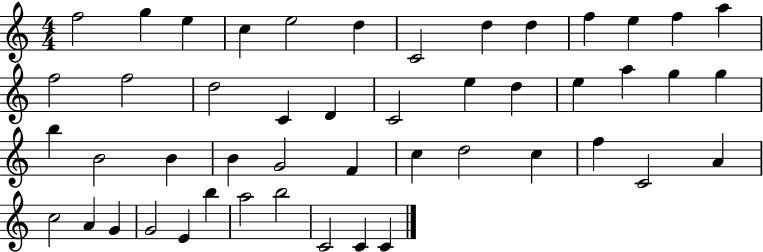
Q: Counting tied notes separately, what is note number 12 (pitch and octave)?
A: F5